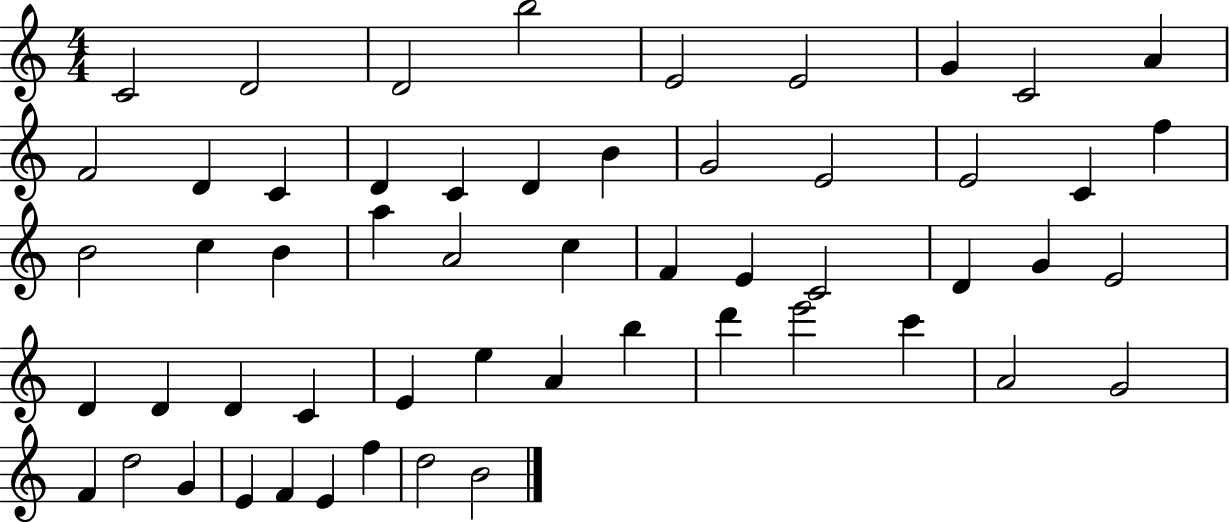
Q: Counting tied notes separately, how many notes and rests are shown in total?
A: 55